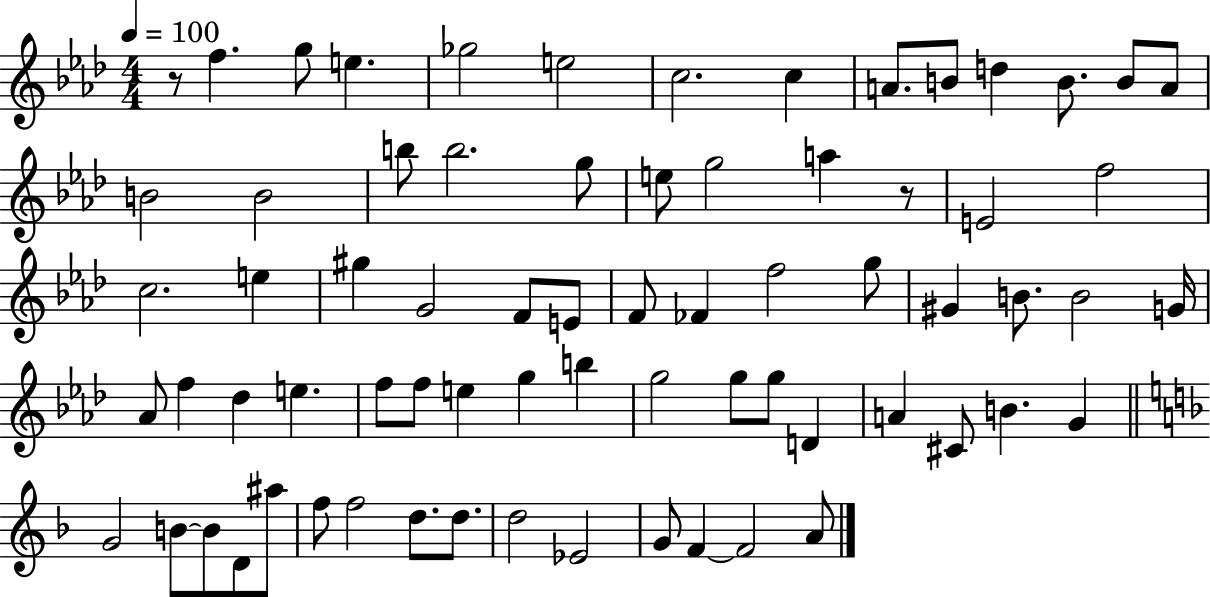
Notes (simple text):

R/e F5/q. G5/e E5/q. Gb5/h E5/h C5/h. C5/q A4/e. B4/e D5/q B4/e. B4/e A4/e B4/h B4/h B5/e B5/h. G5/e E5/e G5/h A5/q R/e E4/h F5/h C5/h. E5/q G#5/q G4/h F4/e E4/e F4/e Fb4/q F5/h G5/e G#4/q B4/e. B4/h G4/s Ab4/e F5/q Db5/q E5/q. F5/e F5/e E5/q G5/q B5/q G5/h G5/e G5/e D4/q A4/q C#4/e B4/q. G4/q G4/h B4/e B4/e D4/e A#5/e F5/e F5/h D5/e. D5/e. D5/h Eb4/h G4/e F4/q F4/h A4/e